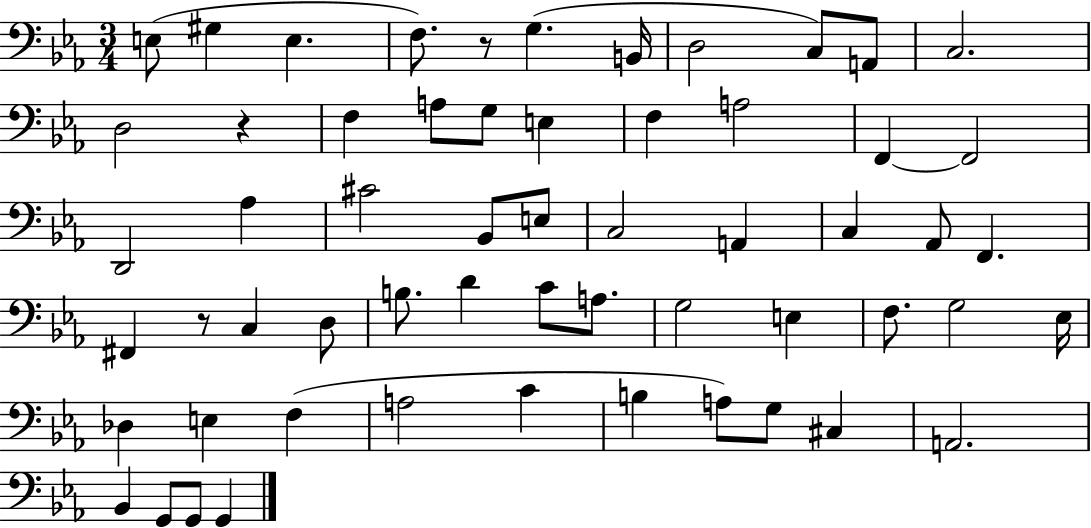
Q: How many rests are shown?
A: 3